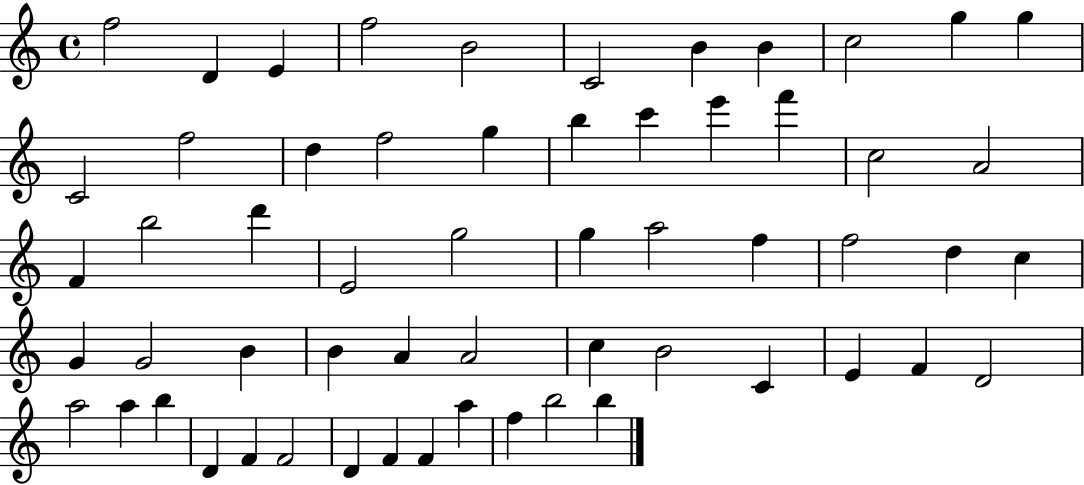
{
  \clef treble
  \time 4/4
  \defaultTimeSignature
  \key c \major
  f''2 d'4 e'4 | f''2 b'2 | c'2 b'4 b'4 | c''2 g''4 g''4 | \break c'2 f''2 | d''4 f''2 g''4 | b''4 c'''4 e'''4 f'''4 | c''2 a'2 | \break f'4 b''2 d'''4 | e'2 g''2 | g''4 a''2 f''4 | f''2 d''4 c''4 | \break g'4 g'2 b'4 | b'4 a'4 a'2 | c''4 b'2 c'4 | e'4 f'4 d'2 | \break a''2 a''4 b''4 | d'4 f'4 f'2 | d'4 f'4 f'4 a''4 | f''4 b''2 b''4 | \break \bar "|."
}